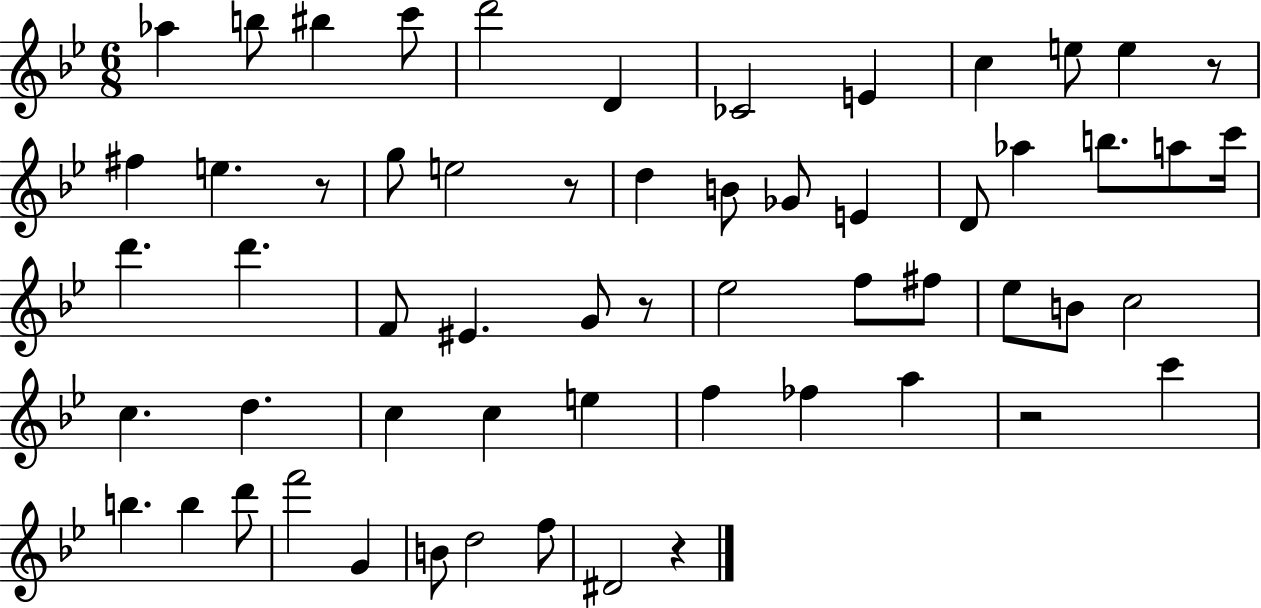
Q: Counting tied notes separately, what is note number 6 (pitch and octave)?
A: D4